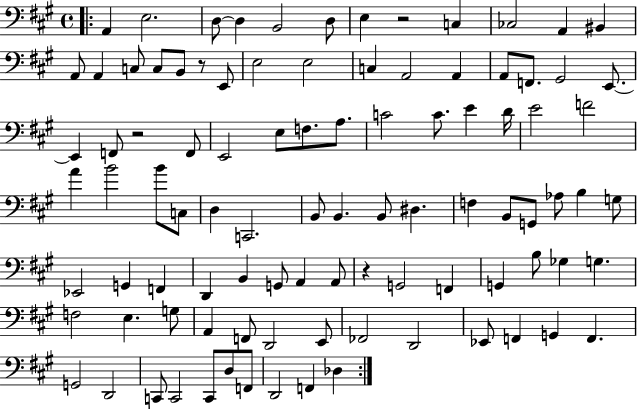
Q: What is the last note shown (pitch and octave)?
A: Db3